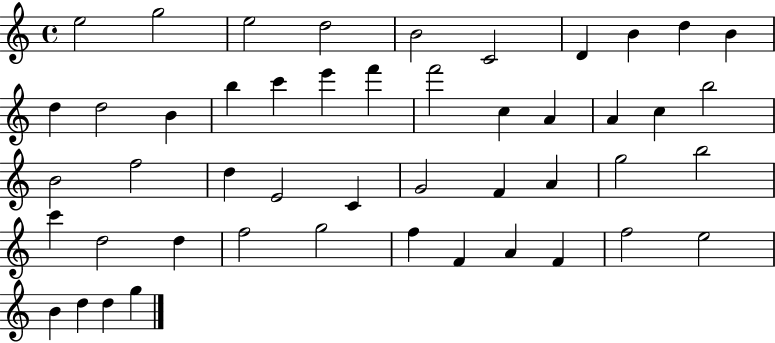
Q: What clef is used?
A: treble